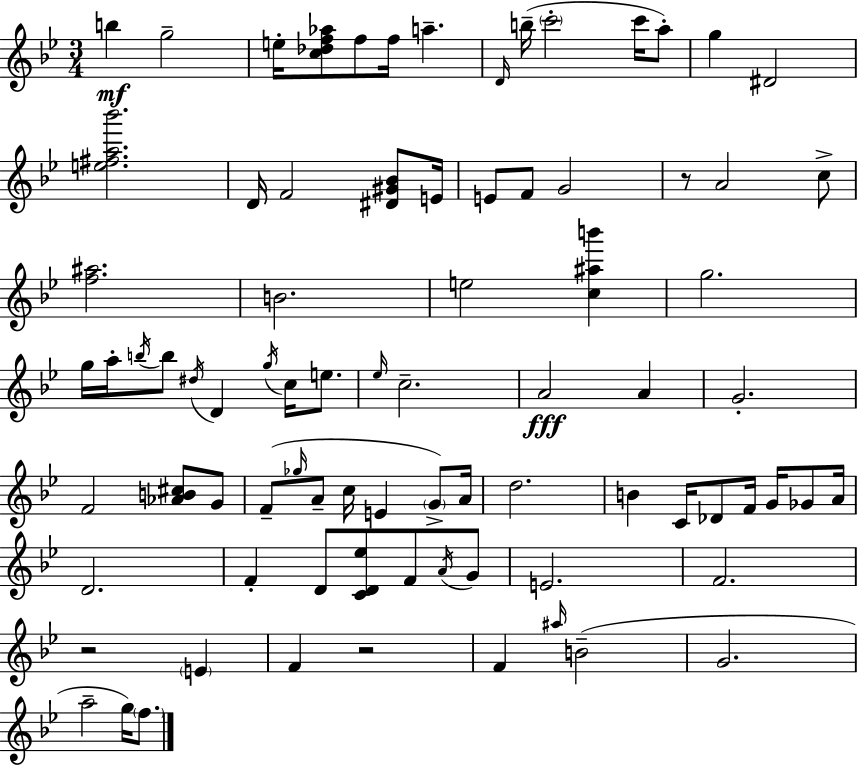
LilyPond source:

{
  \clef treble
  \numericTimeSignature
  \time 3/4
  \key g \minor
  b''4\mf g''2-- | e''16-. <c'' des'' f'' aes''>8 f''8 f''16 a''4.-- | \grace { d'16 } b''16--( \parenthesize c'''2-. c'''16 a''8-.) | g''4 dis'2 | \break <e'' fis'' a'' bes'''>2. | d'16 f'2 <dis' gis' bes'>8 e'16 | e'8 f'8 g'2 | r8 a'2 c''8-> | \break <f'' ais''>2. | b'2. | e''2 <c'' ais'' b'''>4 | g''2. | \break g''16 a''16-. \acciaccatura { b''16 } b''8 \acciaccatura { dis''16 } d'4 \acciaccatura { g''16 } c''16 e''8. | \grace { ees''16 } c''2.-- | a'2\fff a'4 | g'2.-. | \break f'2 <aes' b' cis''>8 g'8 | f'8--( \grace { ges''16 } a'8-- c''16 e'4 \parenthesize g'8->) a'16 | d''2. | b'4 c'16 des'8 f'16 g'16 ges'8 a'16 | \break d'2. | f'4-. d'8 <c' d' ees''>8 f'8 \acciaccatura { a'16 } g'8 | e'2. | f'2. | \break r2 \parenthesize e'4 | f'4 r2 | f'4 \grace { ais''16 }( b'2-- | g'2. | \break a''2-- g''16) \parenthesize f''8. | \bar "|."
}